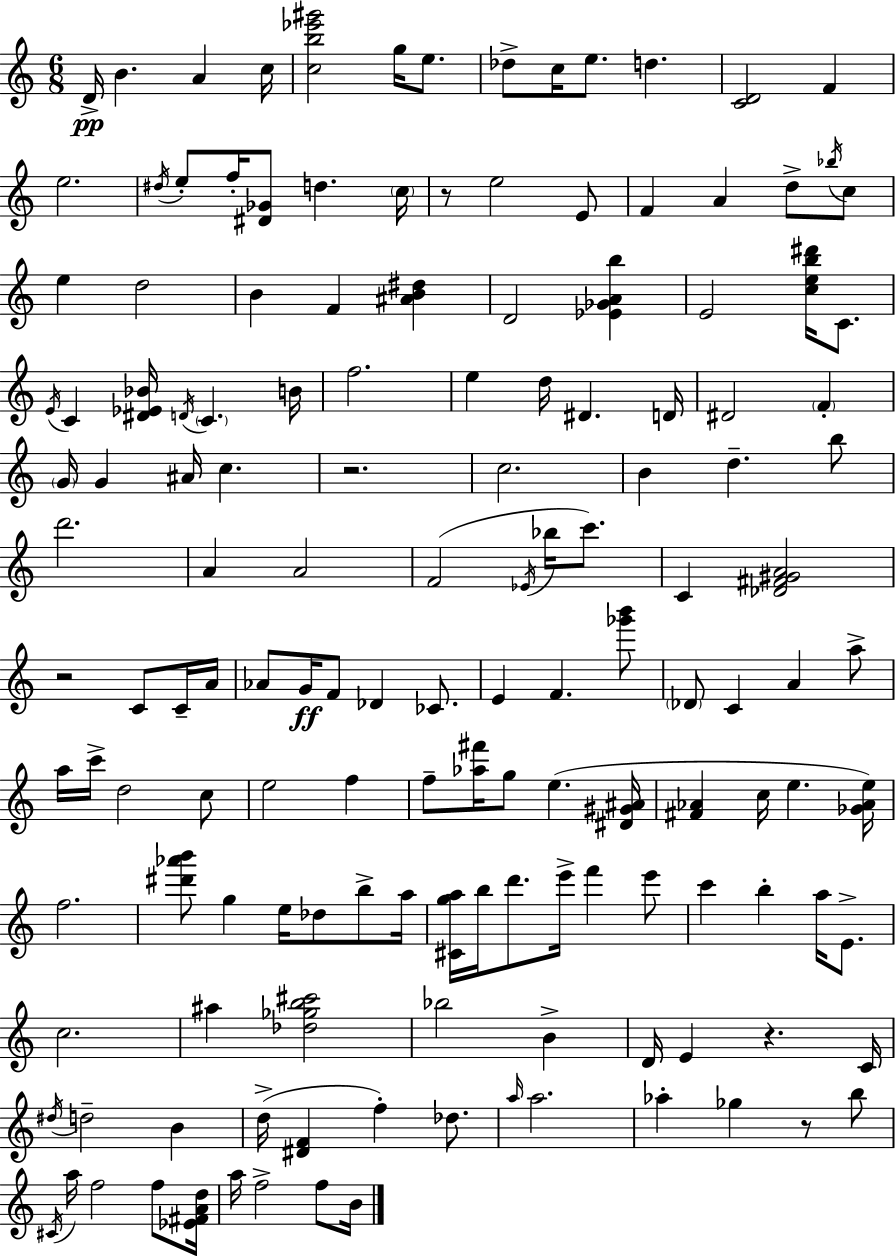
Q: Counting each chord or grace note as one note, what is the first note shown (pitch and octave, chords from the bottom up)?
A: D4